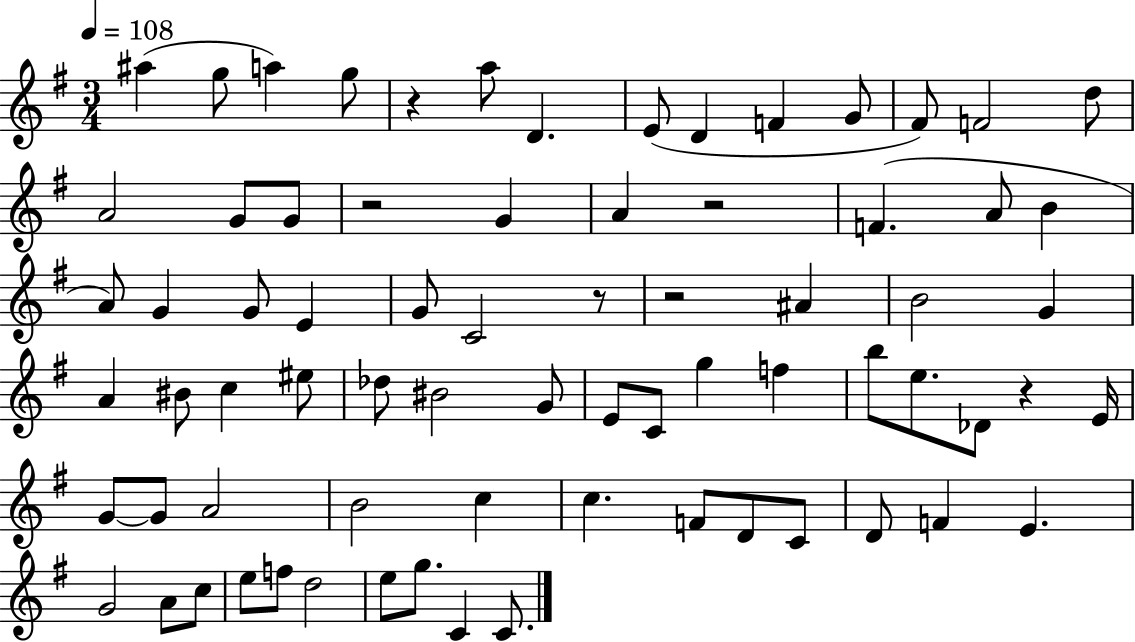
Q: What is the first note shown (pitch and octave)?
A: A#5